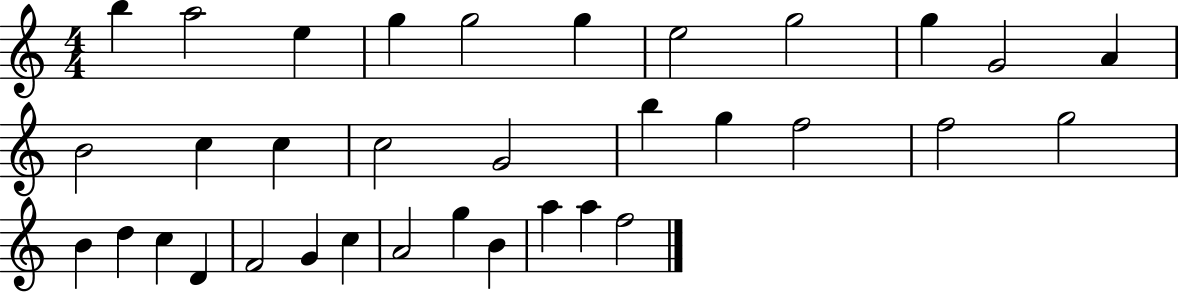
B5/q A5/h E5/q G5/q G5/h G5/q E5/h G5/h G5/q G4/h A4/q B4/h C5/q C5/q C5/h G4/h B5/q G5/q F5/h F5/h G5/h B4/q D5/q C5/q D4/q F4/h G4/q C5/q A4/h G5/q B4/q A5/q A5/q F5/h